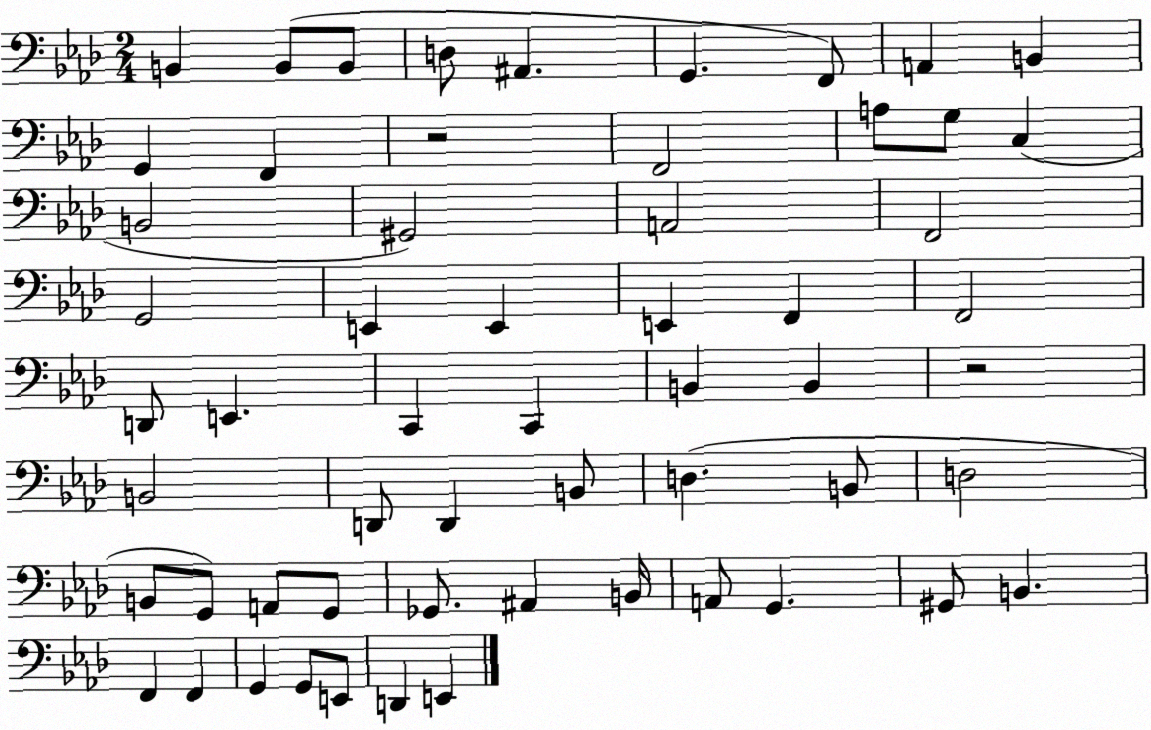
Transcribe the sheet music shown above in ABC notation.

X:1
T:
M:2/4
L:1/8
K:Ab clef=bass
=B,,2 (=B,, =B,, | =D, ^A,,3 | G,,3 F,,) | =A,,2 =B,,2 |
G,,2 F,,2 | z4 | F,,4 | =A, G, (C,2 |
=B,,4 | ^G,,4) | =A,,4 | F,,4 |
G,,4 | =E,,2 =E,,2 | =E,,2 F,,2 | F,,4 |
=D,, =E,,3 | C,,2 C,,2 | =B,,2 =B,,2 | z4 |
=B,,4 | =D,, =D,,2 =B,, | (=D,3 =B,, | =D,4 |
=B,, G,,) =A,, G,, | _G,,3/2 ^A,,2 =B,,/2 | =A,, G,,3 | ^G,, =B,,3 |
F,,2 F,,2 | G,,2 G,, =E,, | =D,,2 =E,,2 |]